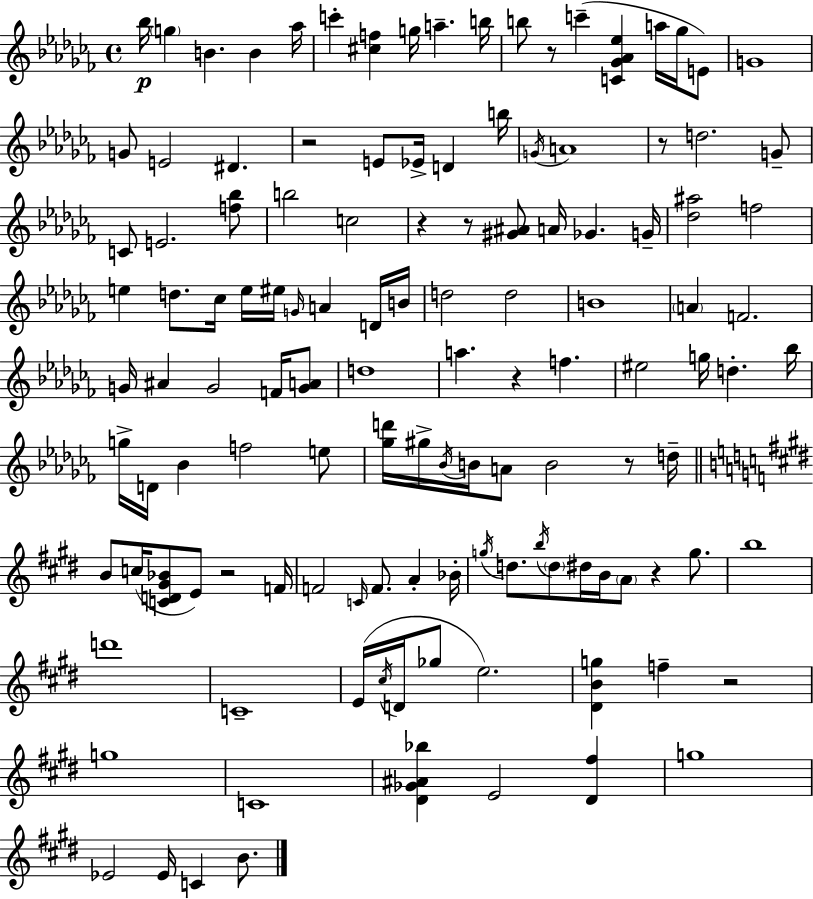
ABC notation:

X:1
T:
M:C
L:1/8
K:Abm
!p!b/2 =g2 =B3 =B2 a/2 | .=c'2 [^c=f]2 =g/2 !tenuto!=a3 =b/2 | =b z (!tenuto!=c'2 [=CGAe]2 =a/2 g/2 =E) | =G8 |
=G =E4 ^D3 | z4 =E !accent!_E/2 =D2 =b/2 | {/=G/2} =A8 | z =d6 !tenuto!=G |
=C =E6 [=fb] | =b4 =c4 | z2 z [^G^A] =A/2 _G3 !tenuto!=G/2 | [d^a]4 =f4 |
=e2 =d3/2 c/2 =e/2 ^e/2 {=G/2} =A2 =D/2 =B/2 | =d4 =d4 | =B8 | =A2 =F6 |
=G/2 ^A2 =G4 =F/2 [=G=A] | =d8 | =a3 z2 =f3 | ^e4 =g/2 .=d3 b/2 |
!accent!=g/2 =D/2 B2 =f4 =e | [g=d']/2 !accent!^g/2 {/B/2} =B/2 =A =B4 z !tenuto!=d/2 ||
K:E
B (=c/2 [=C=DG_B] E) z4 =F/2 | =F4 {=C/2} =F3/2 .A2 ._B/2 | {/=g/2} =d3/2 {/b/2} =d ^d/2 B/2 A z2 =g3/2 | b8 |
=d'8 | !tenuto!=C8 | (E/2 {/c/2} =D/2 _g e6) | [DB=g]2 !tenuto!=f2 z4 |
=g8 | =C8 | [D_G^A_b]2 E4 [Df]2 | =g8 |
_E4 _E/2 =C2 B3/2 |]